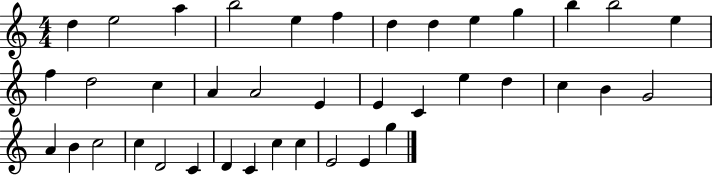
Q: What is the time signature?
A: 4/4